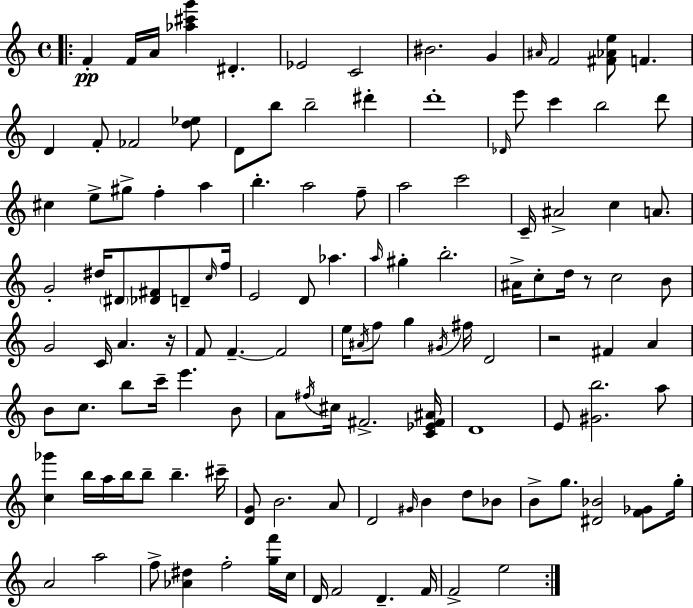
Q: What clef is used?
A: treble